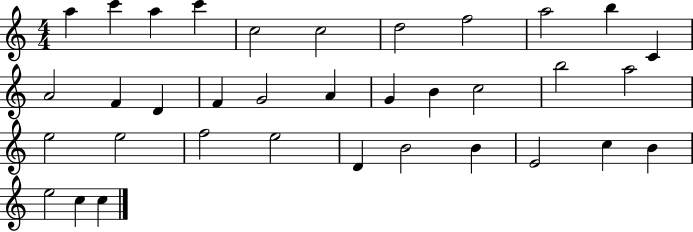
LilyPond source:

{
  \clef treble
  \numericTimeSignature
  \time 4/4
  \key c \major
  a''4 c'''4 a''4 c'''4 | c''2 c''2 | d''2 f''2 | a''2 b''4 c'4 | \break a'2 f'4 d'4 | f'4 g'2 a'4 | g'4 b'4 c''2 | b''2 a''2 | \break e''2 e''2 | f''2 e''2 | d'4 b'2 b'4 | e'2 c''4 b'4 | \break e''2 c''4 c''4 | \bar "|."
}